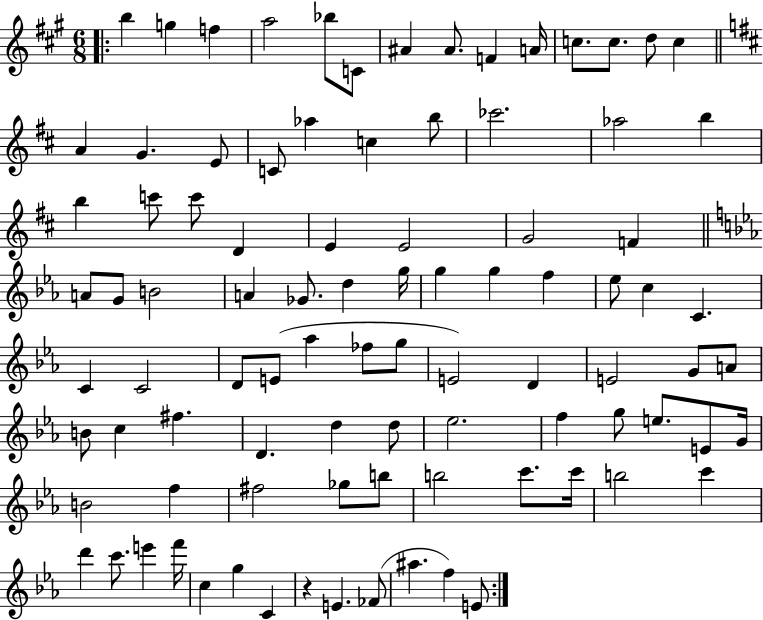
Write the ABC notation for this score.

X:1
T:
M:6/8
L:1/8
K:A
|: b2 =g2 =f2 | a4 _b =C | ^A2 ^A3/2 =F2 =A/2 | =c3/2 =c3/2 d =c2 ||
K:D
A2 G3 E | =C _a2 =c2 b | _c'6 | _a4 b2 |
b2 =c' =c' D2 | E2 E4 | G4 =F2 ||
K:Eb
=A G =B4 | =A2 _G3/2 d2 =g/2 | g2 g2 f2 | e c2 C3 |
C2 C4 | D (=E a2 _f g | =E4) D2 | =E4 G =A |
=B c2 ^f3 | D3 d2 d | e6 | f2 g =e3/2 =E G/2 |
=B4 f2 | ^f4 _g =b | =b4 c'3/2 c'/2 | =b4 c'2 |
d'2 c'3/2 =e'2 f'/2 | c2 g2 C2 | z2 =E3 (_F | ^a3 f2) =E :|